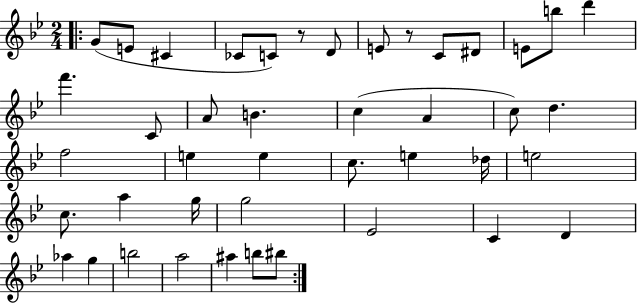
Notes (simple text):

G4/e E4/e C#4/q Cb4/e C4/e R/e D4/e E4/e R/e C4/e D#4/e E4/e B5/e D6/q F6/q. C4/e A4/e B4/q. C5/q A4/q C5/e D5/q. F5/h E5/q E5/q C5/e. E5/q Db5/s E5/h C5/e. A5/q G5/s G5/h Eb4/h C4/q D4/q Ab5/q G5/q B5/h A5/h A#5/q B5/e B#5/e